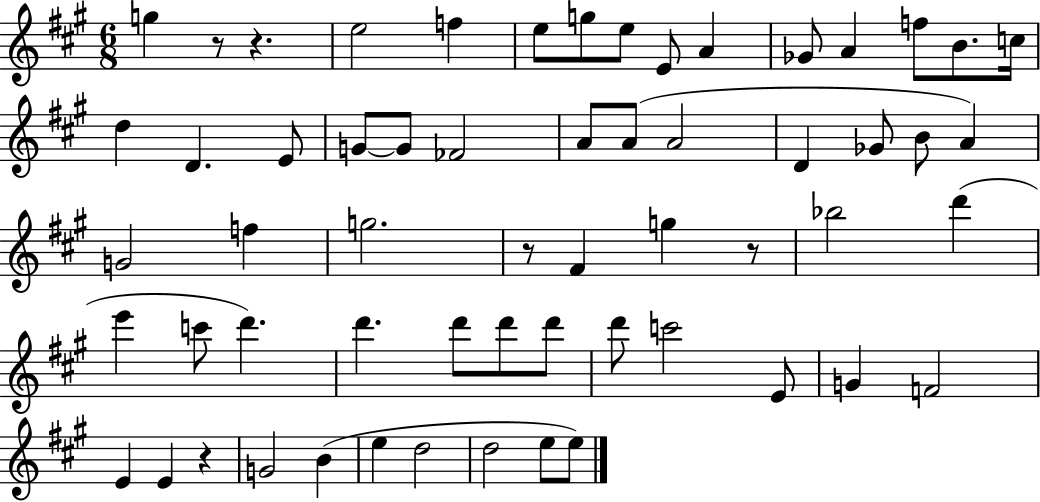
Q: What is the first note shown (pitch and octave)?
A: G5